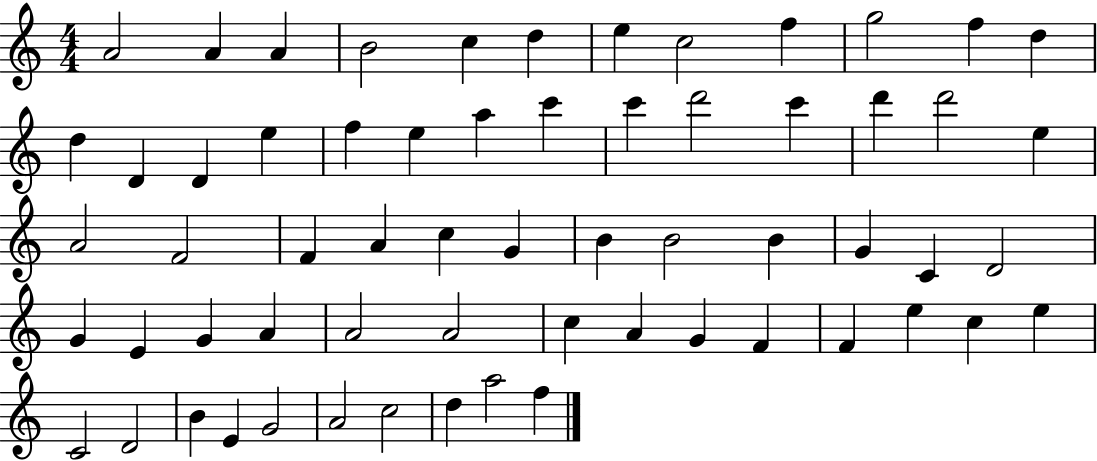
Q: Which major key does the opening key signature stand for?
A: C major